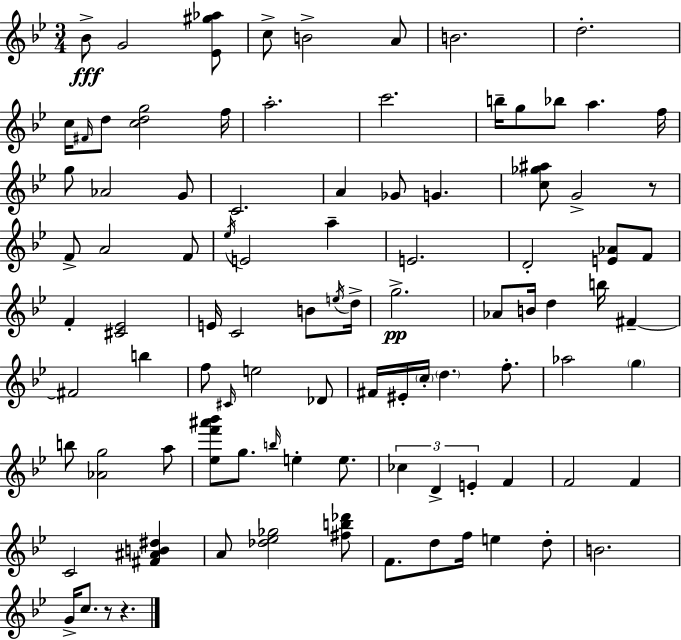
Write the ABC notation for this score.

X:1
T:
M:3/4
L:1/8
K:Bb
!fff!!accent!B G4 [E^g_a] | !accent!c !accent!=B4 A | =B6 | .d6 |
c/2 {^F/2} d [cdg]4 =f/2 | .a6 | c'6 | !tenuto!=b/2 g _b a3 f/2 |
g _A4 G | C6 | A2 _G =G3 | [c_g^a] !accent!=G4 z |
!accent!F A4 F | {/e/2} =E4 !tenuto!a2 | =E6 | .D4 [=E_A] F |
.F2 [^CE]4 | =E/2 C4 =B {/=e/2} !accent!d/2 | !pp!!accent!g6 | _A =B/2 d2 =b/2 !tenuto!^F2- |
^F4 =b2 | f {^C/2} =e4 _D | ^F/2 .^E/2 .c/2 d3 .=f3/2 | _a4 g2 |
=b [_Ag]4 =a | [ef'^a'b'] g3/2 {=b/2} .=e2 =e3/2 | (3_c2 !accent!D2 .=E2 F2 | F4 F2 |
C4 [^F^A=B^d]2 | A [_de_g]4 [^f=b_d'] | F3/2 d f/2 =e2 .d | =B6 |
!accent!G/2 c3/2 z z3 |]